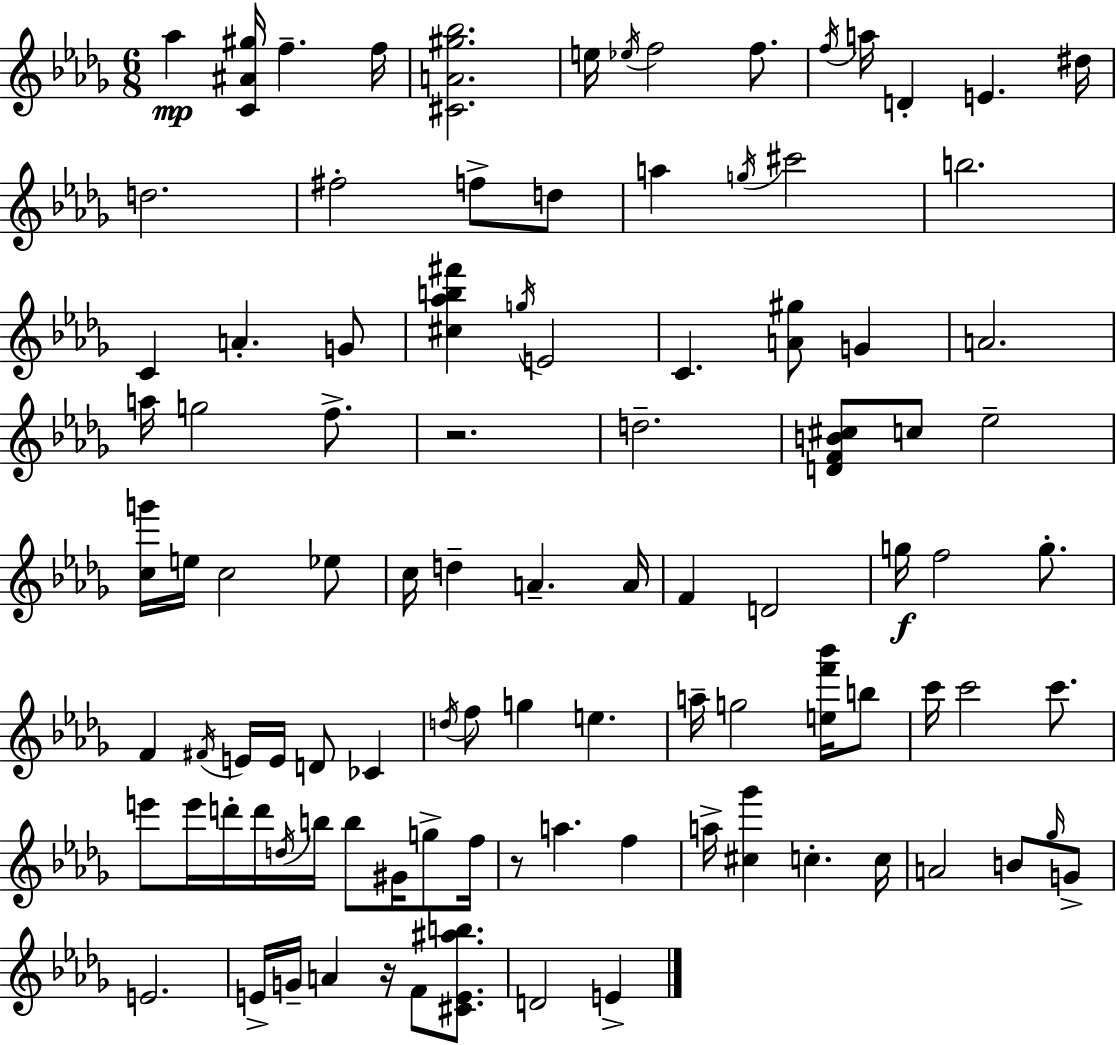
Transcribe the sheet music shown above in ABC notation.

X:1
T:
M:6/8
L:1/8
K:Bbm
!mp!a2 [C^A^g]/2 !tenuto!f3 f/2 | [^C=A^gb]6 | =e/2 {/_e/2} f4 f3/2 | {/f/2} =a/2 .=D2 =E3 ^d/2 |
=d6 | .^f4 !accent!=f =d | =a2 {/=g/2} ^c'4 | =b6 |
C2 .=A3 =G | [^ca=b^f']2 {/=g/2} =E4 | C3 [=A^g] =G2 | =A6 |
=a/2 =g4 !accent!f3/2 | z6 | !tenuto!=d6 | [=DF=B^c] =c !tenuto!e4 |
[c=g']/2 =e/2 c4 _e | c/2 !tenuto!=d2 !tenuto!=A3 =A/2 | F2 =D4 | !f!=g/2 f4 .=g3/2 |
F2 {/^F/2} =E/2 =E/2 =D _C2 | {/=d/2} f =g2 =e3 | !tenuto!=a/2 =g4 [=ef'b']/2 =b | c'/2 c'4 c'3/2 |
=e' =e'/2 .=d'/2 =d'/2 {/=d/2} =b/2 =b ^G/2 !accent!=g f/2 | z =a3 f2 | !accent!=a/2 [^cg']2 .=c3 =c/2 | =A4 =B {g/2} !accent!=G |
=E6 | !accent!=E/2 !tenuto!=G/2 =A2 z/2 F [^C=E^a=b]3/2 | =D4 !accent!=E2 |]